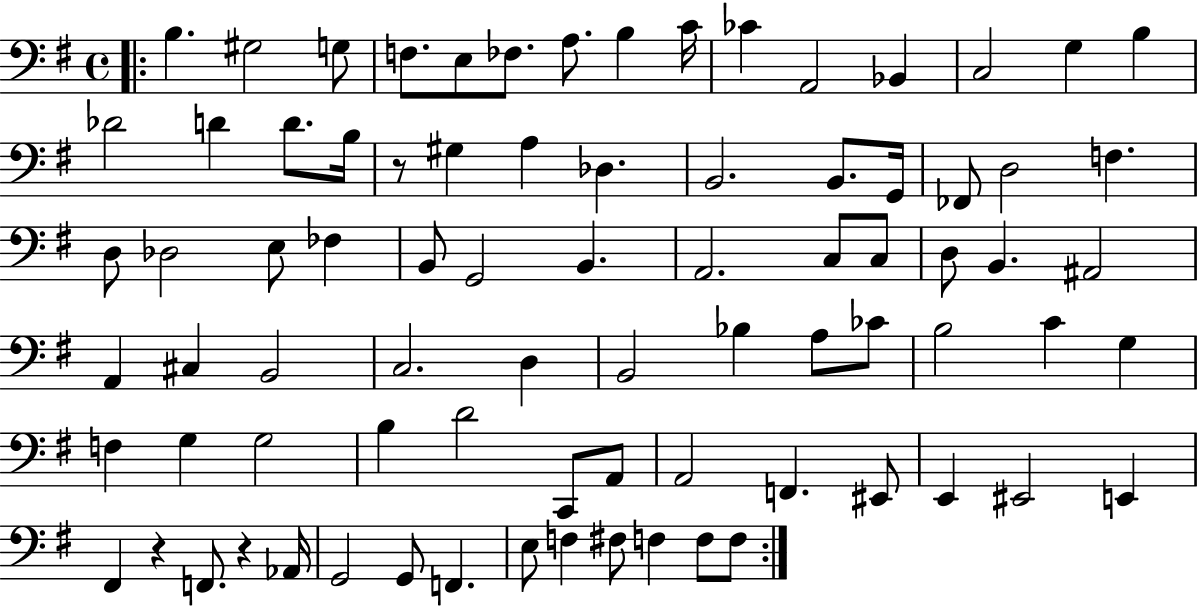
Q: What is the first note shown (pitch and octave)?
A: B3